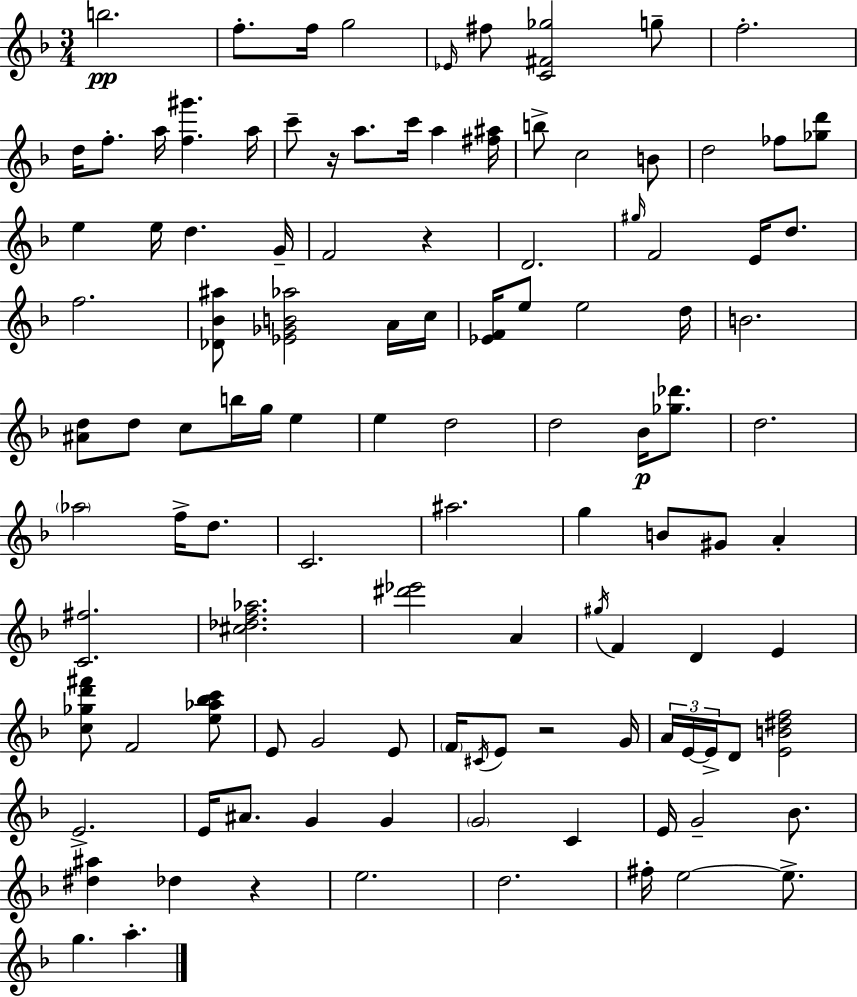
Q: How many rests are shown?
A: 4